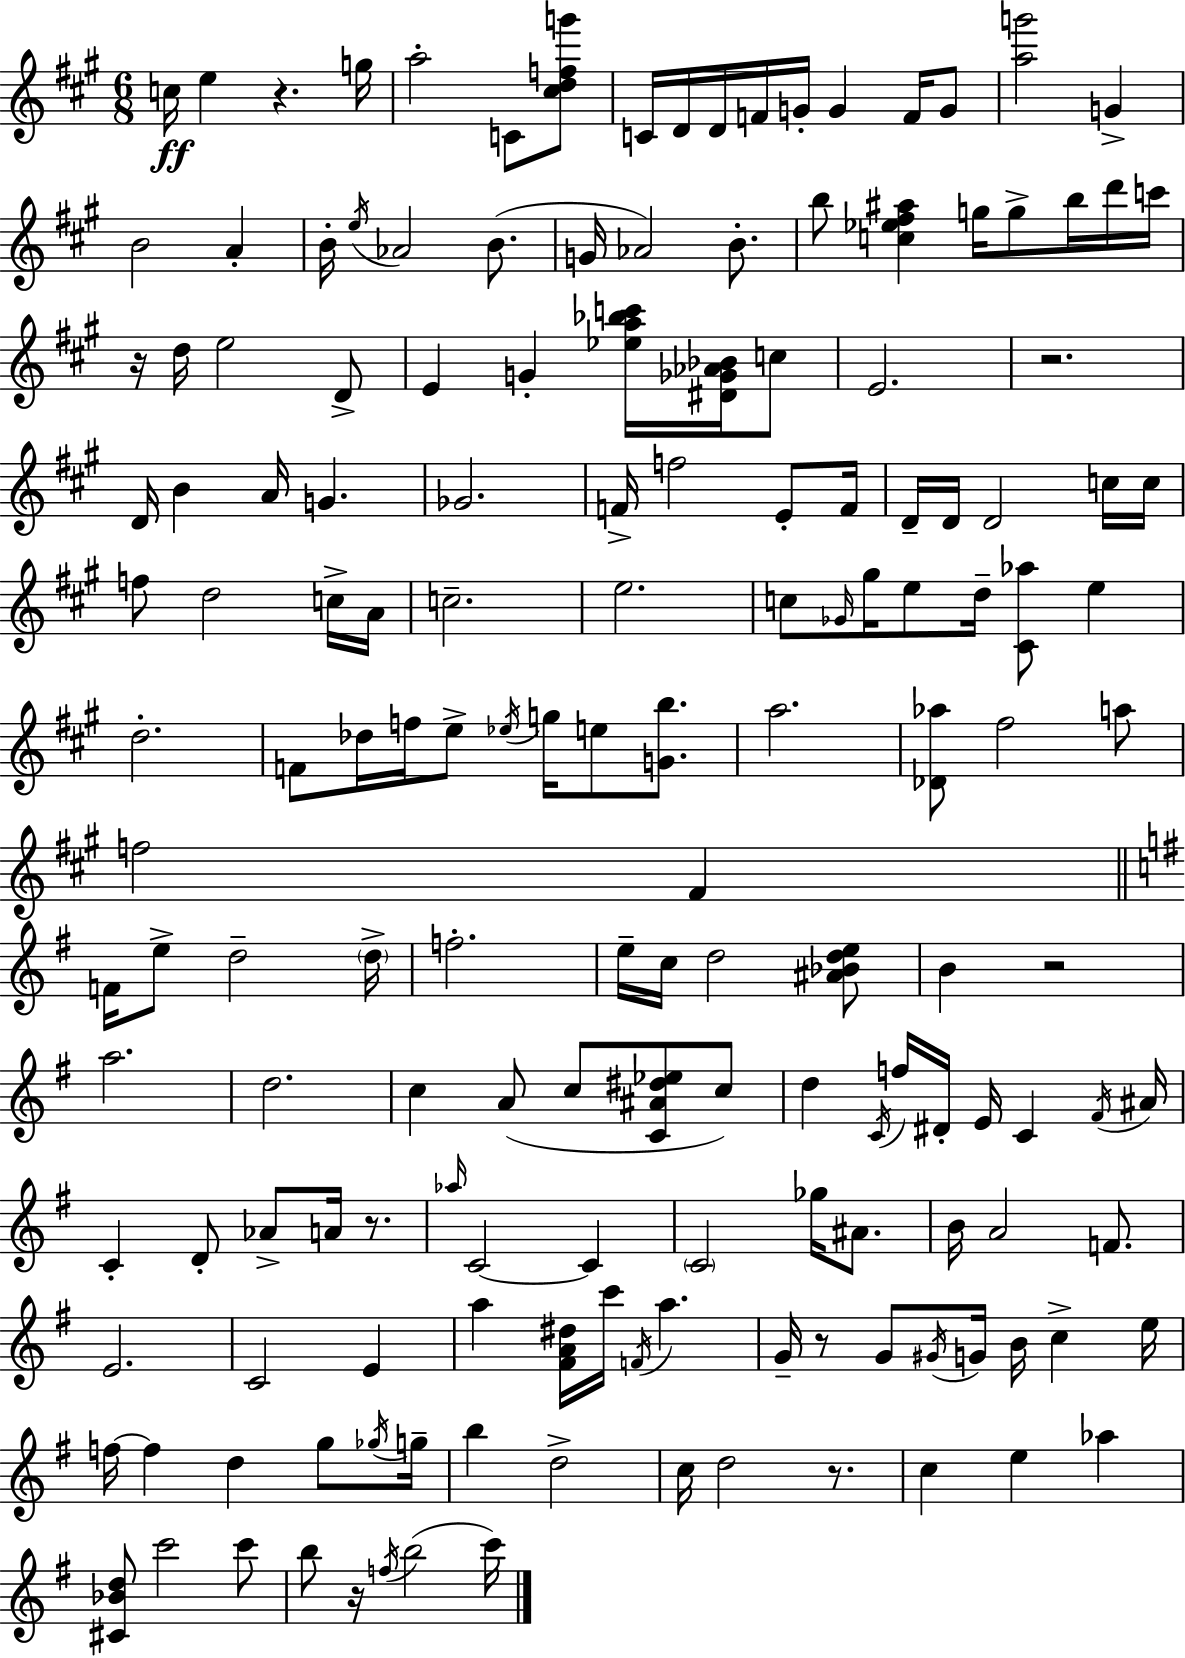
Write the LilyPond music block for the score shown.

{
  \clef treble
  \numericTimeSignature
  \time 6/8
  \key a \major
  c''16\ff e''4 r4. g''16 | a''2-. c'8 <cis'' d'' f'' g'''>8 | c'16 d'16 d'16 f'16 g'16-. g'4 f'16 g'8 | <a'' g'''>2 g'4-> | \break b'2 a'4-. | b'16-. \acciaccatura { e''16 } aes'2 b'8.( | g'16 aes'2) b'8.-. | b''8 <c'' ees'' fis'' ais''>4 g''16 g''8-> b''16 d'''16 c'''16 | \break r16 d''16 e''2 d'8-> | e'4 g'4-. <ees'' a'' bes'' c'''>16 <dis' ges' aes' bes'>16 c''8 | e'2. | r2. | \break d'16 b'4 a'16 g'4. | ges'2. | f'16-> f''2 e'8-. f'16 | d'16-- d'16 d'2 c''16 c''16 | \break f''8 d''2 c''16-> a'16 | c''2.-- | e''2. | c''8 \grace { ges'16 } gis''16 e''8 d''16-- <cis' aes''>8 e''4 | \break d''2.-. | f'8 des''16 f''16 e''8-> \acciaccatura { ees''16 } g''16 e''8 <g' b''>8. | a''2. | <des' aes''>8 fis''2 a''8 | \break f''2 fis'4 | \bar "||" \break \key g \major f'16 e''8-> d''2-- \parenthesize d''16-> | f''2.-. | e''16-- c''16 d''2 <ais' bes' d'' e''>8 | b'4 r2 | \break a''2. | d''2. | c''4 a'8( c''8 <c' ais' dis'' ees''>8 c''8) | d''4 \acciaccatura { c'16 } f''16 dis'16-. e'16 c'4 \acciaccatura { fis'16 } ais'16 | \break c'4-. d'8-. aes'8-> a'16 r8. | \grace { aes''16 } c'2~ c'4 | \parenthesize c'2 ges''16 ais'8. | b'16 a'2 f'8. | \break e'2. | c'2 e'4 | a''4 <fis' a' dis''>16 c'''16 \acciaccatura { f'16 } a''4. | g'16-- r8 g'8 \acciaccatura { gis'16 } g'16 b'16 c''4-> e''16 | \break f''16~ f''4 d''4 g''8 \acciaccatura { ges''16 } g''16-- | b''4 d''2-> | c''16 d''2 r8. | c''4 e''4 aes''4 | \break <cis' bes' d''>8 c'''2 c'''8 | b''8 r16 \acciaccatura { f''16 }( b''2 c'''16) | \bar "|."
}